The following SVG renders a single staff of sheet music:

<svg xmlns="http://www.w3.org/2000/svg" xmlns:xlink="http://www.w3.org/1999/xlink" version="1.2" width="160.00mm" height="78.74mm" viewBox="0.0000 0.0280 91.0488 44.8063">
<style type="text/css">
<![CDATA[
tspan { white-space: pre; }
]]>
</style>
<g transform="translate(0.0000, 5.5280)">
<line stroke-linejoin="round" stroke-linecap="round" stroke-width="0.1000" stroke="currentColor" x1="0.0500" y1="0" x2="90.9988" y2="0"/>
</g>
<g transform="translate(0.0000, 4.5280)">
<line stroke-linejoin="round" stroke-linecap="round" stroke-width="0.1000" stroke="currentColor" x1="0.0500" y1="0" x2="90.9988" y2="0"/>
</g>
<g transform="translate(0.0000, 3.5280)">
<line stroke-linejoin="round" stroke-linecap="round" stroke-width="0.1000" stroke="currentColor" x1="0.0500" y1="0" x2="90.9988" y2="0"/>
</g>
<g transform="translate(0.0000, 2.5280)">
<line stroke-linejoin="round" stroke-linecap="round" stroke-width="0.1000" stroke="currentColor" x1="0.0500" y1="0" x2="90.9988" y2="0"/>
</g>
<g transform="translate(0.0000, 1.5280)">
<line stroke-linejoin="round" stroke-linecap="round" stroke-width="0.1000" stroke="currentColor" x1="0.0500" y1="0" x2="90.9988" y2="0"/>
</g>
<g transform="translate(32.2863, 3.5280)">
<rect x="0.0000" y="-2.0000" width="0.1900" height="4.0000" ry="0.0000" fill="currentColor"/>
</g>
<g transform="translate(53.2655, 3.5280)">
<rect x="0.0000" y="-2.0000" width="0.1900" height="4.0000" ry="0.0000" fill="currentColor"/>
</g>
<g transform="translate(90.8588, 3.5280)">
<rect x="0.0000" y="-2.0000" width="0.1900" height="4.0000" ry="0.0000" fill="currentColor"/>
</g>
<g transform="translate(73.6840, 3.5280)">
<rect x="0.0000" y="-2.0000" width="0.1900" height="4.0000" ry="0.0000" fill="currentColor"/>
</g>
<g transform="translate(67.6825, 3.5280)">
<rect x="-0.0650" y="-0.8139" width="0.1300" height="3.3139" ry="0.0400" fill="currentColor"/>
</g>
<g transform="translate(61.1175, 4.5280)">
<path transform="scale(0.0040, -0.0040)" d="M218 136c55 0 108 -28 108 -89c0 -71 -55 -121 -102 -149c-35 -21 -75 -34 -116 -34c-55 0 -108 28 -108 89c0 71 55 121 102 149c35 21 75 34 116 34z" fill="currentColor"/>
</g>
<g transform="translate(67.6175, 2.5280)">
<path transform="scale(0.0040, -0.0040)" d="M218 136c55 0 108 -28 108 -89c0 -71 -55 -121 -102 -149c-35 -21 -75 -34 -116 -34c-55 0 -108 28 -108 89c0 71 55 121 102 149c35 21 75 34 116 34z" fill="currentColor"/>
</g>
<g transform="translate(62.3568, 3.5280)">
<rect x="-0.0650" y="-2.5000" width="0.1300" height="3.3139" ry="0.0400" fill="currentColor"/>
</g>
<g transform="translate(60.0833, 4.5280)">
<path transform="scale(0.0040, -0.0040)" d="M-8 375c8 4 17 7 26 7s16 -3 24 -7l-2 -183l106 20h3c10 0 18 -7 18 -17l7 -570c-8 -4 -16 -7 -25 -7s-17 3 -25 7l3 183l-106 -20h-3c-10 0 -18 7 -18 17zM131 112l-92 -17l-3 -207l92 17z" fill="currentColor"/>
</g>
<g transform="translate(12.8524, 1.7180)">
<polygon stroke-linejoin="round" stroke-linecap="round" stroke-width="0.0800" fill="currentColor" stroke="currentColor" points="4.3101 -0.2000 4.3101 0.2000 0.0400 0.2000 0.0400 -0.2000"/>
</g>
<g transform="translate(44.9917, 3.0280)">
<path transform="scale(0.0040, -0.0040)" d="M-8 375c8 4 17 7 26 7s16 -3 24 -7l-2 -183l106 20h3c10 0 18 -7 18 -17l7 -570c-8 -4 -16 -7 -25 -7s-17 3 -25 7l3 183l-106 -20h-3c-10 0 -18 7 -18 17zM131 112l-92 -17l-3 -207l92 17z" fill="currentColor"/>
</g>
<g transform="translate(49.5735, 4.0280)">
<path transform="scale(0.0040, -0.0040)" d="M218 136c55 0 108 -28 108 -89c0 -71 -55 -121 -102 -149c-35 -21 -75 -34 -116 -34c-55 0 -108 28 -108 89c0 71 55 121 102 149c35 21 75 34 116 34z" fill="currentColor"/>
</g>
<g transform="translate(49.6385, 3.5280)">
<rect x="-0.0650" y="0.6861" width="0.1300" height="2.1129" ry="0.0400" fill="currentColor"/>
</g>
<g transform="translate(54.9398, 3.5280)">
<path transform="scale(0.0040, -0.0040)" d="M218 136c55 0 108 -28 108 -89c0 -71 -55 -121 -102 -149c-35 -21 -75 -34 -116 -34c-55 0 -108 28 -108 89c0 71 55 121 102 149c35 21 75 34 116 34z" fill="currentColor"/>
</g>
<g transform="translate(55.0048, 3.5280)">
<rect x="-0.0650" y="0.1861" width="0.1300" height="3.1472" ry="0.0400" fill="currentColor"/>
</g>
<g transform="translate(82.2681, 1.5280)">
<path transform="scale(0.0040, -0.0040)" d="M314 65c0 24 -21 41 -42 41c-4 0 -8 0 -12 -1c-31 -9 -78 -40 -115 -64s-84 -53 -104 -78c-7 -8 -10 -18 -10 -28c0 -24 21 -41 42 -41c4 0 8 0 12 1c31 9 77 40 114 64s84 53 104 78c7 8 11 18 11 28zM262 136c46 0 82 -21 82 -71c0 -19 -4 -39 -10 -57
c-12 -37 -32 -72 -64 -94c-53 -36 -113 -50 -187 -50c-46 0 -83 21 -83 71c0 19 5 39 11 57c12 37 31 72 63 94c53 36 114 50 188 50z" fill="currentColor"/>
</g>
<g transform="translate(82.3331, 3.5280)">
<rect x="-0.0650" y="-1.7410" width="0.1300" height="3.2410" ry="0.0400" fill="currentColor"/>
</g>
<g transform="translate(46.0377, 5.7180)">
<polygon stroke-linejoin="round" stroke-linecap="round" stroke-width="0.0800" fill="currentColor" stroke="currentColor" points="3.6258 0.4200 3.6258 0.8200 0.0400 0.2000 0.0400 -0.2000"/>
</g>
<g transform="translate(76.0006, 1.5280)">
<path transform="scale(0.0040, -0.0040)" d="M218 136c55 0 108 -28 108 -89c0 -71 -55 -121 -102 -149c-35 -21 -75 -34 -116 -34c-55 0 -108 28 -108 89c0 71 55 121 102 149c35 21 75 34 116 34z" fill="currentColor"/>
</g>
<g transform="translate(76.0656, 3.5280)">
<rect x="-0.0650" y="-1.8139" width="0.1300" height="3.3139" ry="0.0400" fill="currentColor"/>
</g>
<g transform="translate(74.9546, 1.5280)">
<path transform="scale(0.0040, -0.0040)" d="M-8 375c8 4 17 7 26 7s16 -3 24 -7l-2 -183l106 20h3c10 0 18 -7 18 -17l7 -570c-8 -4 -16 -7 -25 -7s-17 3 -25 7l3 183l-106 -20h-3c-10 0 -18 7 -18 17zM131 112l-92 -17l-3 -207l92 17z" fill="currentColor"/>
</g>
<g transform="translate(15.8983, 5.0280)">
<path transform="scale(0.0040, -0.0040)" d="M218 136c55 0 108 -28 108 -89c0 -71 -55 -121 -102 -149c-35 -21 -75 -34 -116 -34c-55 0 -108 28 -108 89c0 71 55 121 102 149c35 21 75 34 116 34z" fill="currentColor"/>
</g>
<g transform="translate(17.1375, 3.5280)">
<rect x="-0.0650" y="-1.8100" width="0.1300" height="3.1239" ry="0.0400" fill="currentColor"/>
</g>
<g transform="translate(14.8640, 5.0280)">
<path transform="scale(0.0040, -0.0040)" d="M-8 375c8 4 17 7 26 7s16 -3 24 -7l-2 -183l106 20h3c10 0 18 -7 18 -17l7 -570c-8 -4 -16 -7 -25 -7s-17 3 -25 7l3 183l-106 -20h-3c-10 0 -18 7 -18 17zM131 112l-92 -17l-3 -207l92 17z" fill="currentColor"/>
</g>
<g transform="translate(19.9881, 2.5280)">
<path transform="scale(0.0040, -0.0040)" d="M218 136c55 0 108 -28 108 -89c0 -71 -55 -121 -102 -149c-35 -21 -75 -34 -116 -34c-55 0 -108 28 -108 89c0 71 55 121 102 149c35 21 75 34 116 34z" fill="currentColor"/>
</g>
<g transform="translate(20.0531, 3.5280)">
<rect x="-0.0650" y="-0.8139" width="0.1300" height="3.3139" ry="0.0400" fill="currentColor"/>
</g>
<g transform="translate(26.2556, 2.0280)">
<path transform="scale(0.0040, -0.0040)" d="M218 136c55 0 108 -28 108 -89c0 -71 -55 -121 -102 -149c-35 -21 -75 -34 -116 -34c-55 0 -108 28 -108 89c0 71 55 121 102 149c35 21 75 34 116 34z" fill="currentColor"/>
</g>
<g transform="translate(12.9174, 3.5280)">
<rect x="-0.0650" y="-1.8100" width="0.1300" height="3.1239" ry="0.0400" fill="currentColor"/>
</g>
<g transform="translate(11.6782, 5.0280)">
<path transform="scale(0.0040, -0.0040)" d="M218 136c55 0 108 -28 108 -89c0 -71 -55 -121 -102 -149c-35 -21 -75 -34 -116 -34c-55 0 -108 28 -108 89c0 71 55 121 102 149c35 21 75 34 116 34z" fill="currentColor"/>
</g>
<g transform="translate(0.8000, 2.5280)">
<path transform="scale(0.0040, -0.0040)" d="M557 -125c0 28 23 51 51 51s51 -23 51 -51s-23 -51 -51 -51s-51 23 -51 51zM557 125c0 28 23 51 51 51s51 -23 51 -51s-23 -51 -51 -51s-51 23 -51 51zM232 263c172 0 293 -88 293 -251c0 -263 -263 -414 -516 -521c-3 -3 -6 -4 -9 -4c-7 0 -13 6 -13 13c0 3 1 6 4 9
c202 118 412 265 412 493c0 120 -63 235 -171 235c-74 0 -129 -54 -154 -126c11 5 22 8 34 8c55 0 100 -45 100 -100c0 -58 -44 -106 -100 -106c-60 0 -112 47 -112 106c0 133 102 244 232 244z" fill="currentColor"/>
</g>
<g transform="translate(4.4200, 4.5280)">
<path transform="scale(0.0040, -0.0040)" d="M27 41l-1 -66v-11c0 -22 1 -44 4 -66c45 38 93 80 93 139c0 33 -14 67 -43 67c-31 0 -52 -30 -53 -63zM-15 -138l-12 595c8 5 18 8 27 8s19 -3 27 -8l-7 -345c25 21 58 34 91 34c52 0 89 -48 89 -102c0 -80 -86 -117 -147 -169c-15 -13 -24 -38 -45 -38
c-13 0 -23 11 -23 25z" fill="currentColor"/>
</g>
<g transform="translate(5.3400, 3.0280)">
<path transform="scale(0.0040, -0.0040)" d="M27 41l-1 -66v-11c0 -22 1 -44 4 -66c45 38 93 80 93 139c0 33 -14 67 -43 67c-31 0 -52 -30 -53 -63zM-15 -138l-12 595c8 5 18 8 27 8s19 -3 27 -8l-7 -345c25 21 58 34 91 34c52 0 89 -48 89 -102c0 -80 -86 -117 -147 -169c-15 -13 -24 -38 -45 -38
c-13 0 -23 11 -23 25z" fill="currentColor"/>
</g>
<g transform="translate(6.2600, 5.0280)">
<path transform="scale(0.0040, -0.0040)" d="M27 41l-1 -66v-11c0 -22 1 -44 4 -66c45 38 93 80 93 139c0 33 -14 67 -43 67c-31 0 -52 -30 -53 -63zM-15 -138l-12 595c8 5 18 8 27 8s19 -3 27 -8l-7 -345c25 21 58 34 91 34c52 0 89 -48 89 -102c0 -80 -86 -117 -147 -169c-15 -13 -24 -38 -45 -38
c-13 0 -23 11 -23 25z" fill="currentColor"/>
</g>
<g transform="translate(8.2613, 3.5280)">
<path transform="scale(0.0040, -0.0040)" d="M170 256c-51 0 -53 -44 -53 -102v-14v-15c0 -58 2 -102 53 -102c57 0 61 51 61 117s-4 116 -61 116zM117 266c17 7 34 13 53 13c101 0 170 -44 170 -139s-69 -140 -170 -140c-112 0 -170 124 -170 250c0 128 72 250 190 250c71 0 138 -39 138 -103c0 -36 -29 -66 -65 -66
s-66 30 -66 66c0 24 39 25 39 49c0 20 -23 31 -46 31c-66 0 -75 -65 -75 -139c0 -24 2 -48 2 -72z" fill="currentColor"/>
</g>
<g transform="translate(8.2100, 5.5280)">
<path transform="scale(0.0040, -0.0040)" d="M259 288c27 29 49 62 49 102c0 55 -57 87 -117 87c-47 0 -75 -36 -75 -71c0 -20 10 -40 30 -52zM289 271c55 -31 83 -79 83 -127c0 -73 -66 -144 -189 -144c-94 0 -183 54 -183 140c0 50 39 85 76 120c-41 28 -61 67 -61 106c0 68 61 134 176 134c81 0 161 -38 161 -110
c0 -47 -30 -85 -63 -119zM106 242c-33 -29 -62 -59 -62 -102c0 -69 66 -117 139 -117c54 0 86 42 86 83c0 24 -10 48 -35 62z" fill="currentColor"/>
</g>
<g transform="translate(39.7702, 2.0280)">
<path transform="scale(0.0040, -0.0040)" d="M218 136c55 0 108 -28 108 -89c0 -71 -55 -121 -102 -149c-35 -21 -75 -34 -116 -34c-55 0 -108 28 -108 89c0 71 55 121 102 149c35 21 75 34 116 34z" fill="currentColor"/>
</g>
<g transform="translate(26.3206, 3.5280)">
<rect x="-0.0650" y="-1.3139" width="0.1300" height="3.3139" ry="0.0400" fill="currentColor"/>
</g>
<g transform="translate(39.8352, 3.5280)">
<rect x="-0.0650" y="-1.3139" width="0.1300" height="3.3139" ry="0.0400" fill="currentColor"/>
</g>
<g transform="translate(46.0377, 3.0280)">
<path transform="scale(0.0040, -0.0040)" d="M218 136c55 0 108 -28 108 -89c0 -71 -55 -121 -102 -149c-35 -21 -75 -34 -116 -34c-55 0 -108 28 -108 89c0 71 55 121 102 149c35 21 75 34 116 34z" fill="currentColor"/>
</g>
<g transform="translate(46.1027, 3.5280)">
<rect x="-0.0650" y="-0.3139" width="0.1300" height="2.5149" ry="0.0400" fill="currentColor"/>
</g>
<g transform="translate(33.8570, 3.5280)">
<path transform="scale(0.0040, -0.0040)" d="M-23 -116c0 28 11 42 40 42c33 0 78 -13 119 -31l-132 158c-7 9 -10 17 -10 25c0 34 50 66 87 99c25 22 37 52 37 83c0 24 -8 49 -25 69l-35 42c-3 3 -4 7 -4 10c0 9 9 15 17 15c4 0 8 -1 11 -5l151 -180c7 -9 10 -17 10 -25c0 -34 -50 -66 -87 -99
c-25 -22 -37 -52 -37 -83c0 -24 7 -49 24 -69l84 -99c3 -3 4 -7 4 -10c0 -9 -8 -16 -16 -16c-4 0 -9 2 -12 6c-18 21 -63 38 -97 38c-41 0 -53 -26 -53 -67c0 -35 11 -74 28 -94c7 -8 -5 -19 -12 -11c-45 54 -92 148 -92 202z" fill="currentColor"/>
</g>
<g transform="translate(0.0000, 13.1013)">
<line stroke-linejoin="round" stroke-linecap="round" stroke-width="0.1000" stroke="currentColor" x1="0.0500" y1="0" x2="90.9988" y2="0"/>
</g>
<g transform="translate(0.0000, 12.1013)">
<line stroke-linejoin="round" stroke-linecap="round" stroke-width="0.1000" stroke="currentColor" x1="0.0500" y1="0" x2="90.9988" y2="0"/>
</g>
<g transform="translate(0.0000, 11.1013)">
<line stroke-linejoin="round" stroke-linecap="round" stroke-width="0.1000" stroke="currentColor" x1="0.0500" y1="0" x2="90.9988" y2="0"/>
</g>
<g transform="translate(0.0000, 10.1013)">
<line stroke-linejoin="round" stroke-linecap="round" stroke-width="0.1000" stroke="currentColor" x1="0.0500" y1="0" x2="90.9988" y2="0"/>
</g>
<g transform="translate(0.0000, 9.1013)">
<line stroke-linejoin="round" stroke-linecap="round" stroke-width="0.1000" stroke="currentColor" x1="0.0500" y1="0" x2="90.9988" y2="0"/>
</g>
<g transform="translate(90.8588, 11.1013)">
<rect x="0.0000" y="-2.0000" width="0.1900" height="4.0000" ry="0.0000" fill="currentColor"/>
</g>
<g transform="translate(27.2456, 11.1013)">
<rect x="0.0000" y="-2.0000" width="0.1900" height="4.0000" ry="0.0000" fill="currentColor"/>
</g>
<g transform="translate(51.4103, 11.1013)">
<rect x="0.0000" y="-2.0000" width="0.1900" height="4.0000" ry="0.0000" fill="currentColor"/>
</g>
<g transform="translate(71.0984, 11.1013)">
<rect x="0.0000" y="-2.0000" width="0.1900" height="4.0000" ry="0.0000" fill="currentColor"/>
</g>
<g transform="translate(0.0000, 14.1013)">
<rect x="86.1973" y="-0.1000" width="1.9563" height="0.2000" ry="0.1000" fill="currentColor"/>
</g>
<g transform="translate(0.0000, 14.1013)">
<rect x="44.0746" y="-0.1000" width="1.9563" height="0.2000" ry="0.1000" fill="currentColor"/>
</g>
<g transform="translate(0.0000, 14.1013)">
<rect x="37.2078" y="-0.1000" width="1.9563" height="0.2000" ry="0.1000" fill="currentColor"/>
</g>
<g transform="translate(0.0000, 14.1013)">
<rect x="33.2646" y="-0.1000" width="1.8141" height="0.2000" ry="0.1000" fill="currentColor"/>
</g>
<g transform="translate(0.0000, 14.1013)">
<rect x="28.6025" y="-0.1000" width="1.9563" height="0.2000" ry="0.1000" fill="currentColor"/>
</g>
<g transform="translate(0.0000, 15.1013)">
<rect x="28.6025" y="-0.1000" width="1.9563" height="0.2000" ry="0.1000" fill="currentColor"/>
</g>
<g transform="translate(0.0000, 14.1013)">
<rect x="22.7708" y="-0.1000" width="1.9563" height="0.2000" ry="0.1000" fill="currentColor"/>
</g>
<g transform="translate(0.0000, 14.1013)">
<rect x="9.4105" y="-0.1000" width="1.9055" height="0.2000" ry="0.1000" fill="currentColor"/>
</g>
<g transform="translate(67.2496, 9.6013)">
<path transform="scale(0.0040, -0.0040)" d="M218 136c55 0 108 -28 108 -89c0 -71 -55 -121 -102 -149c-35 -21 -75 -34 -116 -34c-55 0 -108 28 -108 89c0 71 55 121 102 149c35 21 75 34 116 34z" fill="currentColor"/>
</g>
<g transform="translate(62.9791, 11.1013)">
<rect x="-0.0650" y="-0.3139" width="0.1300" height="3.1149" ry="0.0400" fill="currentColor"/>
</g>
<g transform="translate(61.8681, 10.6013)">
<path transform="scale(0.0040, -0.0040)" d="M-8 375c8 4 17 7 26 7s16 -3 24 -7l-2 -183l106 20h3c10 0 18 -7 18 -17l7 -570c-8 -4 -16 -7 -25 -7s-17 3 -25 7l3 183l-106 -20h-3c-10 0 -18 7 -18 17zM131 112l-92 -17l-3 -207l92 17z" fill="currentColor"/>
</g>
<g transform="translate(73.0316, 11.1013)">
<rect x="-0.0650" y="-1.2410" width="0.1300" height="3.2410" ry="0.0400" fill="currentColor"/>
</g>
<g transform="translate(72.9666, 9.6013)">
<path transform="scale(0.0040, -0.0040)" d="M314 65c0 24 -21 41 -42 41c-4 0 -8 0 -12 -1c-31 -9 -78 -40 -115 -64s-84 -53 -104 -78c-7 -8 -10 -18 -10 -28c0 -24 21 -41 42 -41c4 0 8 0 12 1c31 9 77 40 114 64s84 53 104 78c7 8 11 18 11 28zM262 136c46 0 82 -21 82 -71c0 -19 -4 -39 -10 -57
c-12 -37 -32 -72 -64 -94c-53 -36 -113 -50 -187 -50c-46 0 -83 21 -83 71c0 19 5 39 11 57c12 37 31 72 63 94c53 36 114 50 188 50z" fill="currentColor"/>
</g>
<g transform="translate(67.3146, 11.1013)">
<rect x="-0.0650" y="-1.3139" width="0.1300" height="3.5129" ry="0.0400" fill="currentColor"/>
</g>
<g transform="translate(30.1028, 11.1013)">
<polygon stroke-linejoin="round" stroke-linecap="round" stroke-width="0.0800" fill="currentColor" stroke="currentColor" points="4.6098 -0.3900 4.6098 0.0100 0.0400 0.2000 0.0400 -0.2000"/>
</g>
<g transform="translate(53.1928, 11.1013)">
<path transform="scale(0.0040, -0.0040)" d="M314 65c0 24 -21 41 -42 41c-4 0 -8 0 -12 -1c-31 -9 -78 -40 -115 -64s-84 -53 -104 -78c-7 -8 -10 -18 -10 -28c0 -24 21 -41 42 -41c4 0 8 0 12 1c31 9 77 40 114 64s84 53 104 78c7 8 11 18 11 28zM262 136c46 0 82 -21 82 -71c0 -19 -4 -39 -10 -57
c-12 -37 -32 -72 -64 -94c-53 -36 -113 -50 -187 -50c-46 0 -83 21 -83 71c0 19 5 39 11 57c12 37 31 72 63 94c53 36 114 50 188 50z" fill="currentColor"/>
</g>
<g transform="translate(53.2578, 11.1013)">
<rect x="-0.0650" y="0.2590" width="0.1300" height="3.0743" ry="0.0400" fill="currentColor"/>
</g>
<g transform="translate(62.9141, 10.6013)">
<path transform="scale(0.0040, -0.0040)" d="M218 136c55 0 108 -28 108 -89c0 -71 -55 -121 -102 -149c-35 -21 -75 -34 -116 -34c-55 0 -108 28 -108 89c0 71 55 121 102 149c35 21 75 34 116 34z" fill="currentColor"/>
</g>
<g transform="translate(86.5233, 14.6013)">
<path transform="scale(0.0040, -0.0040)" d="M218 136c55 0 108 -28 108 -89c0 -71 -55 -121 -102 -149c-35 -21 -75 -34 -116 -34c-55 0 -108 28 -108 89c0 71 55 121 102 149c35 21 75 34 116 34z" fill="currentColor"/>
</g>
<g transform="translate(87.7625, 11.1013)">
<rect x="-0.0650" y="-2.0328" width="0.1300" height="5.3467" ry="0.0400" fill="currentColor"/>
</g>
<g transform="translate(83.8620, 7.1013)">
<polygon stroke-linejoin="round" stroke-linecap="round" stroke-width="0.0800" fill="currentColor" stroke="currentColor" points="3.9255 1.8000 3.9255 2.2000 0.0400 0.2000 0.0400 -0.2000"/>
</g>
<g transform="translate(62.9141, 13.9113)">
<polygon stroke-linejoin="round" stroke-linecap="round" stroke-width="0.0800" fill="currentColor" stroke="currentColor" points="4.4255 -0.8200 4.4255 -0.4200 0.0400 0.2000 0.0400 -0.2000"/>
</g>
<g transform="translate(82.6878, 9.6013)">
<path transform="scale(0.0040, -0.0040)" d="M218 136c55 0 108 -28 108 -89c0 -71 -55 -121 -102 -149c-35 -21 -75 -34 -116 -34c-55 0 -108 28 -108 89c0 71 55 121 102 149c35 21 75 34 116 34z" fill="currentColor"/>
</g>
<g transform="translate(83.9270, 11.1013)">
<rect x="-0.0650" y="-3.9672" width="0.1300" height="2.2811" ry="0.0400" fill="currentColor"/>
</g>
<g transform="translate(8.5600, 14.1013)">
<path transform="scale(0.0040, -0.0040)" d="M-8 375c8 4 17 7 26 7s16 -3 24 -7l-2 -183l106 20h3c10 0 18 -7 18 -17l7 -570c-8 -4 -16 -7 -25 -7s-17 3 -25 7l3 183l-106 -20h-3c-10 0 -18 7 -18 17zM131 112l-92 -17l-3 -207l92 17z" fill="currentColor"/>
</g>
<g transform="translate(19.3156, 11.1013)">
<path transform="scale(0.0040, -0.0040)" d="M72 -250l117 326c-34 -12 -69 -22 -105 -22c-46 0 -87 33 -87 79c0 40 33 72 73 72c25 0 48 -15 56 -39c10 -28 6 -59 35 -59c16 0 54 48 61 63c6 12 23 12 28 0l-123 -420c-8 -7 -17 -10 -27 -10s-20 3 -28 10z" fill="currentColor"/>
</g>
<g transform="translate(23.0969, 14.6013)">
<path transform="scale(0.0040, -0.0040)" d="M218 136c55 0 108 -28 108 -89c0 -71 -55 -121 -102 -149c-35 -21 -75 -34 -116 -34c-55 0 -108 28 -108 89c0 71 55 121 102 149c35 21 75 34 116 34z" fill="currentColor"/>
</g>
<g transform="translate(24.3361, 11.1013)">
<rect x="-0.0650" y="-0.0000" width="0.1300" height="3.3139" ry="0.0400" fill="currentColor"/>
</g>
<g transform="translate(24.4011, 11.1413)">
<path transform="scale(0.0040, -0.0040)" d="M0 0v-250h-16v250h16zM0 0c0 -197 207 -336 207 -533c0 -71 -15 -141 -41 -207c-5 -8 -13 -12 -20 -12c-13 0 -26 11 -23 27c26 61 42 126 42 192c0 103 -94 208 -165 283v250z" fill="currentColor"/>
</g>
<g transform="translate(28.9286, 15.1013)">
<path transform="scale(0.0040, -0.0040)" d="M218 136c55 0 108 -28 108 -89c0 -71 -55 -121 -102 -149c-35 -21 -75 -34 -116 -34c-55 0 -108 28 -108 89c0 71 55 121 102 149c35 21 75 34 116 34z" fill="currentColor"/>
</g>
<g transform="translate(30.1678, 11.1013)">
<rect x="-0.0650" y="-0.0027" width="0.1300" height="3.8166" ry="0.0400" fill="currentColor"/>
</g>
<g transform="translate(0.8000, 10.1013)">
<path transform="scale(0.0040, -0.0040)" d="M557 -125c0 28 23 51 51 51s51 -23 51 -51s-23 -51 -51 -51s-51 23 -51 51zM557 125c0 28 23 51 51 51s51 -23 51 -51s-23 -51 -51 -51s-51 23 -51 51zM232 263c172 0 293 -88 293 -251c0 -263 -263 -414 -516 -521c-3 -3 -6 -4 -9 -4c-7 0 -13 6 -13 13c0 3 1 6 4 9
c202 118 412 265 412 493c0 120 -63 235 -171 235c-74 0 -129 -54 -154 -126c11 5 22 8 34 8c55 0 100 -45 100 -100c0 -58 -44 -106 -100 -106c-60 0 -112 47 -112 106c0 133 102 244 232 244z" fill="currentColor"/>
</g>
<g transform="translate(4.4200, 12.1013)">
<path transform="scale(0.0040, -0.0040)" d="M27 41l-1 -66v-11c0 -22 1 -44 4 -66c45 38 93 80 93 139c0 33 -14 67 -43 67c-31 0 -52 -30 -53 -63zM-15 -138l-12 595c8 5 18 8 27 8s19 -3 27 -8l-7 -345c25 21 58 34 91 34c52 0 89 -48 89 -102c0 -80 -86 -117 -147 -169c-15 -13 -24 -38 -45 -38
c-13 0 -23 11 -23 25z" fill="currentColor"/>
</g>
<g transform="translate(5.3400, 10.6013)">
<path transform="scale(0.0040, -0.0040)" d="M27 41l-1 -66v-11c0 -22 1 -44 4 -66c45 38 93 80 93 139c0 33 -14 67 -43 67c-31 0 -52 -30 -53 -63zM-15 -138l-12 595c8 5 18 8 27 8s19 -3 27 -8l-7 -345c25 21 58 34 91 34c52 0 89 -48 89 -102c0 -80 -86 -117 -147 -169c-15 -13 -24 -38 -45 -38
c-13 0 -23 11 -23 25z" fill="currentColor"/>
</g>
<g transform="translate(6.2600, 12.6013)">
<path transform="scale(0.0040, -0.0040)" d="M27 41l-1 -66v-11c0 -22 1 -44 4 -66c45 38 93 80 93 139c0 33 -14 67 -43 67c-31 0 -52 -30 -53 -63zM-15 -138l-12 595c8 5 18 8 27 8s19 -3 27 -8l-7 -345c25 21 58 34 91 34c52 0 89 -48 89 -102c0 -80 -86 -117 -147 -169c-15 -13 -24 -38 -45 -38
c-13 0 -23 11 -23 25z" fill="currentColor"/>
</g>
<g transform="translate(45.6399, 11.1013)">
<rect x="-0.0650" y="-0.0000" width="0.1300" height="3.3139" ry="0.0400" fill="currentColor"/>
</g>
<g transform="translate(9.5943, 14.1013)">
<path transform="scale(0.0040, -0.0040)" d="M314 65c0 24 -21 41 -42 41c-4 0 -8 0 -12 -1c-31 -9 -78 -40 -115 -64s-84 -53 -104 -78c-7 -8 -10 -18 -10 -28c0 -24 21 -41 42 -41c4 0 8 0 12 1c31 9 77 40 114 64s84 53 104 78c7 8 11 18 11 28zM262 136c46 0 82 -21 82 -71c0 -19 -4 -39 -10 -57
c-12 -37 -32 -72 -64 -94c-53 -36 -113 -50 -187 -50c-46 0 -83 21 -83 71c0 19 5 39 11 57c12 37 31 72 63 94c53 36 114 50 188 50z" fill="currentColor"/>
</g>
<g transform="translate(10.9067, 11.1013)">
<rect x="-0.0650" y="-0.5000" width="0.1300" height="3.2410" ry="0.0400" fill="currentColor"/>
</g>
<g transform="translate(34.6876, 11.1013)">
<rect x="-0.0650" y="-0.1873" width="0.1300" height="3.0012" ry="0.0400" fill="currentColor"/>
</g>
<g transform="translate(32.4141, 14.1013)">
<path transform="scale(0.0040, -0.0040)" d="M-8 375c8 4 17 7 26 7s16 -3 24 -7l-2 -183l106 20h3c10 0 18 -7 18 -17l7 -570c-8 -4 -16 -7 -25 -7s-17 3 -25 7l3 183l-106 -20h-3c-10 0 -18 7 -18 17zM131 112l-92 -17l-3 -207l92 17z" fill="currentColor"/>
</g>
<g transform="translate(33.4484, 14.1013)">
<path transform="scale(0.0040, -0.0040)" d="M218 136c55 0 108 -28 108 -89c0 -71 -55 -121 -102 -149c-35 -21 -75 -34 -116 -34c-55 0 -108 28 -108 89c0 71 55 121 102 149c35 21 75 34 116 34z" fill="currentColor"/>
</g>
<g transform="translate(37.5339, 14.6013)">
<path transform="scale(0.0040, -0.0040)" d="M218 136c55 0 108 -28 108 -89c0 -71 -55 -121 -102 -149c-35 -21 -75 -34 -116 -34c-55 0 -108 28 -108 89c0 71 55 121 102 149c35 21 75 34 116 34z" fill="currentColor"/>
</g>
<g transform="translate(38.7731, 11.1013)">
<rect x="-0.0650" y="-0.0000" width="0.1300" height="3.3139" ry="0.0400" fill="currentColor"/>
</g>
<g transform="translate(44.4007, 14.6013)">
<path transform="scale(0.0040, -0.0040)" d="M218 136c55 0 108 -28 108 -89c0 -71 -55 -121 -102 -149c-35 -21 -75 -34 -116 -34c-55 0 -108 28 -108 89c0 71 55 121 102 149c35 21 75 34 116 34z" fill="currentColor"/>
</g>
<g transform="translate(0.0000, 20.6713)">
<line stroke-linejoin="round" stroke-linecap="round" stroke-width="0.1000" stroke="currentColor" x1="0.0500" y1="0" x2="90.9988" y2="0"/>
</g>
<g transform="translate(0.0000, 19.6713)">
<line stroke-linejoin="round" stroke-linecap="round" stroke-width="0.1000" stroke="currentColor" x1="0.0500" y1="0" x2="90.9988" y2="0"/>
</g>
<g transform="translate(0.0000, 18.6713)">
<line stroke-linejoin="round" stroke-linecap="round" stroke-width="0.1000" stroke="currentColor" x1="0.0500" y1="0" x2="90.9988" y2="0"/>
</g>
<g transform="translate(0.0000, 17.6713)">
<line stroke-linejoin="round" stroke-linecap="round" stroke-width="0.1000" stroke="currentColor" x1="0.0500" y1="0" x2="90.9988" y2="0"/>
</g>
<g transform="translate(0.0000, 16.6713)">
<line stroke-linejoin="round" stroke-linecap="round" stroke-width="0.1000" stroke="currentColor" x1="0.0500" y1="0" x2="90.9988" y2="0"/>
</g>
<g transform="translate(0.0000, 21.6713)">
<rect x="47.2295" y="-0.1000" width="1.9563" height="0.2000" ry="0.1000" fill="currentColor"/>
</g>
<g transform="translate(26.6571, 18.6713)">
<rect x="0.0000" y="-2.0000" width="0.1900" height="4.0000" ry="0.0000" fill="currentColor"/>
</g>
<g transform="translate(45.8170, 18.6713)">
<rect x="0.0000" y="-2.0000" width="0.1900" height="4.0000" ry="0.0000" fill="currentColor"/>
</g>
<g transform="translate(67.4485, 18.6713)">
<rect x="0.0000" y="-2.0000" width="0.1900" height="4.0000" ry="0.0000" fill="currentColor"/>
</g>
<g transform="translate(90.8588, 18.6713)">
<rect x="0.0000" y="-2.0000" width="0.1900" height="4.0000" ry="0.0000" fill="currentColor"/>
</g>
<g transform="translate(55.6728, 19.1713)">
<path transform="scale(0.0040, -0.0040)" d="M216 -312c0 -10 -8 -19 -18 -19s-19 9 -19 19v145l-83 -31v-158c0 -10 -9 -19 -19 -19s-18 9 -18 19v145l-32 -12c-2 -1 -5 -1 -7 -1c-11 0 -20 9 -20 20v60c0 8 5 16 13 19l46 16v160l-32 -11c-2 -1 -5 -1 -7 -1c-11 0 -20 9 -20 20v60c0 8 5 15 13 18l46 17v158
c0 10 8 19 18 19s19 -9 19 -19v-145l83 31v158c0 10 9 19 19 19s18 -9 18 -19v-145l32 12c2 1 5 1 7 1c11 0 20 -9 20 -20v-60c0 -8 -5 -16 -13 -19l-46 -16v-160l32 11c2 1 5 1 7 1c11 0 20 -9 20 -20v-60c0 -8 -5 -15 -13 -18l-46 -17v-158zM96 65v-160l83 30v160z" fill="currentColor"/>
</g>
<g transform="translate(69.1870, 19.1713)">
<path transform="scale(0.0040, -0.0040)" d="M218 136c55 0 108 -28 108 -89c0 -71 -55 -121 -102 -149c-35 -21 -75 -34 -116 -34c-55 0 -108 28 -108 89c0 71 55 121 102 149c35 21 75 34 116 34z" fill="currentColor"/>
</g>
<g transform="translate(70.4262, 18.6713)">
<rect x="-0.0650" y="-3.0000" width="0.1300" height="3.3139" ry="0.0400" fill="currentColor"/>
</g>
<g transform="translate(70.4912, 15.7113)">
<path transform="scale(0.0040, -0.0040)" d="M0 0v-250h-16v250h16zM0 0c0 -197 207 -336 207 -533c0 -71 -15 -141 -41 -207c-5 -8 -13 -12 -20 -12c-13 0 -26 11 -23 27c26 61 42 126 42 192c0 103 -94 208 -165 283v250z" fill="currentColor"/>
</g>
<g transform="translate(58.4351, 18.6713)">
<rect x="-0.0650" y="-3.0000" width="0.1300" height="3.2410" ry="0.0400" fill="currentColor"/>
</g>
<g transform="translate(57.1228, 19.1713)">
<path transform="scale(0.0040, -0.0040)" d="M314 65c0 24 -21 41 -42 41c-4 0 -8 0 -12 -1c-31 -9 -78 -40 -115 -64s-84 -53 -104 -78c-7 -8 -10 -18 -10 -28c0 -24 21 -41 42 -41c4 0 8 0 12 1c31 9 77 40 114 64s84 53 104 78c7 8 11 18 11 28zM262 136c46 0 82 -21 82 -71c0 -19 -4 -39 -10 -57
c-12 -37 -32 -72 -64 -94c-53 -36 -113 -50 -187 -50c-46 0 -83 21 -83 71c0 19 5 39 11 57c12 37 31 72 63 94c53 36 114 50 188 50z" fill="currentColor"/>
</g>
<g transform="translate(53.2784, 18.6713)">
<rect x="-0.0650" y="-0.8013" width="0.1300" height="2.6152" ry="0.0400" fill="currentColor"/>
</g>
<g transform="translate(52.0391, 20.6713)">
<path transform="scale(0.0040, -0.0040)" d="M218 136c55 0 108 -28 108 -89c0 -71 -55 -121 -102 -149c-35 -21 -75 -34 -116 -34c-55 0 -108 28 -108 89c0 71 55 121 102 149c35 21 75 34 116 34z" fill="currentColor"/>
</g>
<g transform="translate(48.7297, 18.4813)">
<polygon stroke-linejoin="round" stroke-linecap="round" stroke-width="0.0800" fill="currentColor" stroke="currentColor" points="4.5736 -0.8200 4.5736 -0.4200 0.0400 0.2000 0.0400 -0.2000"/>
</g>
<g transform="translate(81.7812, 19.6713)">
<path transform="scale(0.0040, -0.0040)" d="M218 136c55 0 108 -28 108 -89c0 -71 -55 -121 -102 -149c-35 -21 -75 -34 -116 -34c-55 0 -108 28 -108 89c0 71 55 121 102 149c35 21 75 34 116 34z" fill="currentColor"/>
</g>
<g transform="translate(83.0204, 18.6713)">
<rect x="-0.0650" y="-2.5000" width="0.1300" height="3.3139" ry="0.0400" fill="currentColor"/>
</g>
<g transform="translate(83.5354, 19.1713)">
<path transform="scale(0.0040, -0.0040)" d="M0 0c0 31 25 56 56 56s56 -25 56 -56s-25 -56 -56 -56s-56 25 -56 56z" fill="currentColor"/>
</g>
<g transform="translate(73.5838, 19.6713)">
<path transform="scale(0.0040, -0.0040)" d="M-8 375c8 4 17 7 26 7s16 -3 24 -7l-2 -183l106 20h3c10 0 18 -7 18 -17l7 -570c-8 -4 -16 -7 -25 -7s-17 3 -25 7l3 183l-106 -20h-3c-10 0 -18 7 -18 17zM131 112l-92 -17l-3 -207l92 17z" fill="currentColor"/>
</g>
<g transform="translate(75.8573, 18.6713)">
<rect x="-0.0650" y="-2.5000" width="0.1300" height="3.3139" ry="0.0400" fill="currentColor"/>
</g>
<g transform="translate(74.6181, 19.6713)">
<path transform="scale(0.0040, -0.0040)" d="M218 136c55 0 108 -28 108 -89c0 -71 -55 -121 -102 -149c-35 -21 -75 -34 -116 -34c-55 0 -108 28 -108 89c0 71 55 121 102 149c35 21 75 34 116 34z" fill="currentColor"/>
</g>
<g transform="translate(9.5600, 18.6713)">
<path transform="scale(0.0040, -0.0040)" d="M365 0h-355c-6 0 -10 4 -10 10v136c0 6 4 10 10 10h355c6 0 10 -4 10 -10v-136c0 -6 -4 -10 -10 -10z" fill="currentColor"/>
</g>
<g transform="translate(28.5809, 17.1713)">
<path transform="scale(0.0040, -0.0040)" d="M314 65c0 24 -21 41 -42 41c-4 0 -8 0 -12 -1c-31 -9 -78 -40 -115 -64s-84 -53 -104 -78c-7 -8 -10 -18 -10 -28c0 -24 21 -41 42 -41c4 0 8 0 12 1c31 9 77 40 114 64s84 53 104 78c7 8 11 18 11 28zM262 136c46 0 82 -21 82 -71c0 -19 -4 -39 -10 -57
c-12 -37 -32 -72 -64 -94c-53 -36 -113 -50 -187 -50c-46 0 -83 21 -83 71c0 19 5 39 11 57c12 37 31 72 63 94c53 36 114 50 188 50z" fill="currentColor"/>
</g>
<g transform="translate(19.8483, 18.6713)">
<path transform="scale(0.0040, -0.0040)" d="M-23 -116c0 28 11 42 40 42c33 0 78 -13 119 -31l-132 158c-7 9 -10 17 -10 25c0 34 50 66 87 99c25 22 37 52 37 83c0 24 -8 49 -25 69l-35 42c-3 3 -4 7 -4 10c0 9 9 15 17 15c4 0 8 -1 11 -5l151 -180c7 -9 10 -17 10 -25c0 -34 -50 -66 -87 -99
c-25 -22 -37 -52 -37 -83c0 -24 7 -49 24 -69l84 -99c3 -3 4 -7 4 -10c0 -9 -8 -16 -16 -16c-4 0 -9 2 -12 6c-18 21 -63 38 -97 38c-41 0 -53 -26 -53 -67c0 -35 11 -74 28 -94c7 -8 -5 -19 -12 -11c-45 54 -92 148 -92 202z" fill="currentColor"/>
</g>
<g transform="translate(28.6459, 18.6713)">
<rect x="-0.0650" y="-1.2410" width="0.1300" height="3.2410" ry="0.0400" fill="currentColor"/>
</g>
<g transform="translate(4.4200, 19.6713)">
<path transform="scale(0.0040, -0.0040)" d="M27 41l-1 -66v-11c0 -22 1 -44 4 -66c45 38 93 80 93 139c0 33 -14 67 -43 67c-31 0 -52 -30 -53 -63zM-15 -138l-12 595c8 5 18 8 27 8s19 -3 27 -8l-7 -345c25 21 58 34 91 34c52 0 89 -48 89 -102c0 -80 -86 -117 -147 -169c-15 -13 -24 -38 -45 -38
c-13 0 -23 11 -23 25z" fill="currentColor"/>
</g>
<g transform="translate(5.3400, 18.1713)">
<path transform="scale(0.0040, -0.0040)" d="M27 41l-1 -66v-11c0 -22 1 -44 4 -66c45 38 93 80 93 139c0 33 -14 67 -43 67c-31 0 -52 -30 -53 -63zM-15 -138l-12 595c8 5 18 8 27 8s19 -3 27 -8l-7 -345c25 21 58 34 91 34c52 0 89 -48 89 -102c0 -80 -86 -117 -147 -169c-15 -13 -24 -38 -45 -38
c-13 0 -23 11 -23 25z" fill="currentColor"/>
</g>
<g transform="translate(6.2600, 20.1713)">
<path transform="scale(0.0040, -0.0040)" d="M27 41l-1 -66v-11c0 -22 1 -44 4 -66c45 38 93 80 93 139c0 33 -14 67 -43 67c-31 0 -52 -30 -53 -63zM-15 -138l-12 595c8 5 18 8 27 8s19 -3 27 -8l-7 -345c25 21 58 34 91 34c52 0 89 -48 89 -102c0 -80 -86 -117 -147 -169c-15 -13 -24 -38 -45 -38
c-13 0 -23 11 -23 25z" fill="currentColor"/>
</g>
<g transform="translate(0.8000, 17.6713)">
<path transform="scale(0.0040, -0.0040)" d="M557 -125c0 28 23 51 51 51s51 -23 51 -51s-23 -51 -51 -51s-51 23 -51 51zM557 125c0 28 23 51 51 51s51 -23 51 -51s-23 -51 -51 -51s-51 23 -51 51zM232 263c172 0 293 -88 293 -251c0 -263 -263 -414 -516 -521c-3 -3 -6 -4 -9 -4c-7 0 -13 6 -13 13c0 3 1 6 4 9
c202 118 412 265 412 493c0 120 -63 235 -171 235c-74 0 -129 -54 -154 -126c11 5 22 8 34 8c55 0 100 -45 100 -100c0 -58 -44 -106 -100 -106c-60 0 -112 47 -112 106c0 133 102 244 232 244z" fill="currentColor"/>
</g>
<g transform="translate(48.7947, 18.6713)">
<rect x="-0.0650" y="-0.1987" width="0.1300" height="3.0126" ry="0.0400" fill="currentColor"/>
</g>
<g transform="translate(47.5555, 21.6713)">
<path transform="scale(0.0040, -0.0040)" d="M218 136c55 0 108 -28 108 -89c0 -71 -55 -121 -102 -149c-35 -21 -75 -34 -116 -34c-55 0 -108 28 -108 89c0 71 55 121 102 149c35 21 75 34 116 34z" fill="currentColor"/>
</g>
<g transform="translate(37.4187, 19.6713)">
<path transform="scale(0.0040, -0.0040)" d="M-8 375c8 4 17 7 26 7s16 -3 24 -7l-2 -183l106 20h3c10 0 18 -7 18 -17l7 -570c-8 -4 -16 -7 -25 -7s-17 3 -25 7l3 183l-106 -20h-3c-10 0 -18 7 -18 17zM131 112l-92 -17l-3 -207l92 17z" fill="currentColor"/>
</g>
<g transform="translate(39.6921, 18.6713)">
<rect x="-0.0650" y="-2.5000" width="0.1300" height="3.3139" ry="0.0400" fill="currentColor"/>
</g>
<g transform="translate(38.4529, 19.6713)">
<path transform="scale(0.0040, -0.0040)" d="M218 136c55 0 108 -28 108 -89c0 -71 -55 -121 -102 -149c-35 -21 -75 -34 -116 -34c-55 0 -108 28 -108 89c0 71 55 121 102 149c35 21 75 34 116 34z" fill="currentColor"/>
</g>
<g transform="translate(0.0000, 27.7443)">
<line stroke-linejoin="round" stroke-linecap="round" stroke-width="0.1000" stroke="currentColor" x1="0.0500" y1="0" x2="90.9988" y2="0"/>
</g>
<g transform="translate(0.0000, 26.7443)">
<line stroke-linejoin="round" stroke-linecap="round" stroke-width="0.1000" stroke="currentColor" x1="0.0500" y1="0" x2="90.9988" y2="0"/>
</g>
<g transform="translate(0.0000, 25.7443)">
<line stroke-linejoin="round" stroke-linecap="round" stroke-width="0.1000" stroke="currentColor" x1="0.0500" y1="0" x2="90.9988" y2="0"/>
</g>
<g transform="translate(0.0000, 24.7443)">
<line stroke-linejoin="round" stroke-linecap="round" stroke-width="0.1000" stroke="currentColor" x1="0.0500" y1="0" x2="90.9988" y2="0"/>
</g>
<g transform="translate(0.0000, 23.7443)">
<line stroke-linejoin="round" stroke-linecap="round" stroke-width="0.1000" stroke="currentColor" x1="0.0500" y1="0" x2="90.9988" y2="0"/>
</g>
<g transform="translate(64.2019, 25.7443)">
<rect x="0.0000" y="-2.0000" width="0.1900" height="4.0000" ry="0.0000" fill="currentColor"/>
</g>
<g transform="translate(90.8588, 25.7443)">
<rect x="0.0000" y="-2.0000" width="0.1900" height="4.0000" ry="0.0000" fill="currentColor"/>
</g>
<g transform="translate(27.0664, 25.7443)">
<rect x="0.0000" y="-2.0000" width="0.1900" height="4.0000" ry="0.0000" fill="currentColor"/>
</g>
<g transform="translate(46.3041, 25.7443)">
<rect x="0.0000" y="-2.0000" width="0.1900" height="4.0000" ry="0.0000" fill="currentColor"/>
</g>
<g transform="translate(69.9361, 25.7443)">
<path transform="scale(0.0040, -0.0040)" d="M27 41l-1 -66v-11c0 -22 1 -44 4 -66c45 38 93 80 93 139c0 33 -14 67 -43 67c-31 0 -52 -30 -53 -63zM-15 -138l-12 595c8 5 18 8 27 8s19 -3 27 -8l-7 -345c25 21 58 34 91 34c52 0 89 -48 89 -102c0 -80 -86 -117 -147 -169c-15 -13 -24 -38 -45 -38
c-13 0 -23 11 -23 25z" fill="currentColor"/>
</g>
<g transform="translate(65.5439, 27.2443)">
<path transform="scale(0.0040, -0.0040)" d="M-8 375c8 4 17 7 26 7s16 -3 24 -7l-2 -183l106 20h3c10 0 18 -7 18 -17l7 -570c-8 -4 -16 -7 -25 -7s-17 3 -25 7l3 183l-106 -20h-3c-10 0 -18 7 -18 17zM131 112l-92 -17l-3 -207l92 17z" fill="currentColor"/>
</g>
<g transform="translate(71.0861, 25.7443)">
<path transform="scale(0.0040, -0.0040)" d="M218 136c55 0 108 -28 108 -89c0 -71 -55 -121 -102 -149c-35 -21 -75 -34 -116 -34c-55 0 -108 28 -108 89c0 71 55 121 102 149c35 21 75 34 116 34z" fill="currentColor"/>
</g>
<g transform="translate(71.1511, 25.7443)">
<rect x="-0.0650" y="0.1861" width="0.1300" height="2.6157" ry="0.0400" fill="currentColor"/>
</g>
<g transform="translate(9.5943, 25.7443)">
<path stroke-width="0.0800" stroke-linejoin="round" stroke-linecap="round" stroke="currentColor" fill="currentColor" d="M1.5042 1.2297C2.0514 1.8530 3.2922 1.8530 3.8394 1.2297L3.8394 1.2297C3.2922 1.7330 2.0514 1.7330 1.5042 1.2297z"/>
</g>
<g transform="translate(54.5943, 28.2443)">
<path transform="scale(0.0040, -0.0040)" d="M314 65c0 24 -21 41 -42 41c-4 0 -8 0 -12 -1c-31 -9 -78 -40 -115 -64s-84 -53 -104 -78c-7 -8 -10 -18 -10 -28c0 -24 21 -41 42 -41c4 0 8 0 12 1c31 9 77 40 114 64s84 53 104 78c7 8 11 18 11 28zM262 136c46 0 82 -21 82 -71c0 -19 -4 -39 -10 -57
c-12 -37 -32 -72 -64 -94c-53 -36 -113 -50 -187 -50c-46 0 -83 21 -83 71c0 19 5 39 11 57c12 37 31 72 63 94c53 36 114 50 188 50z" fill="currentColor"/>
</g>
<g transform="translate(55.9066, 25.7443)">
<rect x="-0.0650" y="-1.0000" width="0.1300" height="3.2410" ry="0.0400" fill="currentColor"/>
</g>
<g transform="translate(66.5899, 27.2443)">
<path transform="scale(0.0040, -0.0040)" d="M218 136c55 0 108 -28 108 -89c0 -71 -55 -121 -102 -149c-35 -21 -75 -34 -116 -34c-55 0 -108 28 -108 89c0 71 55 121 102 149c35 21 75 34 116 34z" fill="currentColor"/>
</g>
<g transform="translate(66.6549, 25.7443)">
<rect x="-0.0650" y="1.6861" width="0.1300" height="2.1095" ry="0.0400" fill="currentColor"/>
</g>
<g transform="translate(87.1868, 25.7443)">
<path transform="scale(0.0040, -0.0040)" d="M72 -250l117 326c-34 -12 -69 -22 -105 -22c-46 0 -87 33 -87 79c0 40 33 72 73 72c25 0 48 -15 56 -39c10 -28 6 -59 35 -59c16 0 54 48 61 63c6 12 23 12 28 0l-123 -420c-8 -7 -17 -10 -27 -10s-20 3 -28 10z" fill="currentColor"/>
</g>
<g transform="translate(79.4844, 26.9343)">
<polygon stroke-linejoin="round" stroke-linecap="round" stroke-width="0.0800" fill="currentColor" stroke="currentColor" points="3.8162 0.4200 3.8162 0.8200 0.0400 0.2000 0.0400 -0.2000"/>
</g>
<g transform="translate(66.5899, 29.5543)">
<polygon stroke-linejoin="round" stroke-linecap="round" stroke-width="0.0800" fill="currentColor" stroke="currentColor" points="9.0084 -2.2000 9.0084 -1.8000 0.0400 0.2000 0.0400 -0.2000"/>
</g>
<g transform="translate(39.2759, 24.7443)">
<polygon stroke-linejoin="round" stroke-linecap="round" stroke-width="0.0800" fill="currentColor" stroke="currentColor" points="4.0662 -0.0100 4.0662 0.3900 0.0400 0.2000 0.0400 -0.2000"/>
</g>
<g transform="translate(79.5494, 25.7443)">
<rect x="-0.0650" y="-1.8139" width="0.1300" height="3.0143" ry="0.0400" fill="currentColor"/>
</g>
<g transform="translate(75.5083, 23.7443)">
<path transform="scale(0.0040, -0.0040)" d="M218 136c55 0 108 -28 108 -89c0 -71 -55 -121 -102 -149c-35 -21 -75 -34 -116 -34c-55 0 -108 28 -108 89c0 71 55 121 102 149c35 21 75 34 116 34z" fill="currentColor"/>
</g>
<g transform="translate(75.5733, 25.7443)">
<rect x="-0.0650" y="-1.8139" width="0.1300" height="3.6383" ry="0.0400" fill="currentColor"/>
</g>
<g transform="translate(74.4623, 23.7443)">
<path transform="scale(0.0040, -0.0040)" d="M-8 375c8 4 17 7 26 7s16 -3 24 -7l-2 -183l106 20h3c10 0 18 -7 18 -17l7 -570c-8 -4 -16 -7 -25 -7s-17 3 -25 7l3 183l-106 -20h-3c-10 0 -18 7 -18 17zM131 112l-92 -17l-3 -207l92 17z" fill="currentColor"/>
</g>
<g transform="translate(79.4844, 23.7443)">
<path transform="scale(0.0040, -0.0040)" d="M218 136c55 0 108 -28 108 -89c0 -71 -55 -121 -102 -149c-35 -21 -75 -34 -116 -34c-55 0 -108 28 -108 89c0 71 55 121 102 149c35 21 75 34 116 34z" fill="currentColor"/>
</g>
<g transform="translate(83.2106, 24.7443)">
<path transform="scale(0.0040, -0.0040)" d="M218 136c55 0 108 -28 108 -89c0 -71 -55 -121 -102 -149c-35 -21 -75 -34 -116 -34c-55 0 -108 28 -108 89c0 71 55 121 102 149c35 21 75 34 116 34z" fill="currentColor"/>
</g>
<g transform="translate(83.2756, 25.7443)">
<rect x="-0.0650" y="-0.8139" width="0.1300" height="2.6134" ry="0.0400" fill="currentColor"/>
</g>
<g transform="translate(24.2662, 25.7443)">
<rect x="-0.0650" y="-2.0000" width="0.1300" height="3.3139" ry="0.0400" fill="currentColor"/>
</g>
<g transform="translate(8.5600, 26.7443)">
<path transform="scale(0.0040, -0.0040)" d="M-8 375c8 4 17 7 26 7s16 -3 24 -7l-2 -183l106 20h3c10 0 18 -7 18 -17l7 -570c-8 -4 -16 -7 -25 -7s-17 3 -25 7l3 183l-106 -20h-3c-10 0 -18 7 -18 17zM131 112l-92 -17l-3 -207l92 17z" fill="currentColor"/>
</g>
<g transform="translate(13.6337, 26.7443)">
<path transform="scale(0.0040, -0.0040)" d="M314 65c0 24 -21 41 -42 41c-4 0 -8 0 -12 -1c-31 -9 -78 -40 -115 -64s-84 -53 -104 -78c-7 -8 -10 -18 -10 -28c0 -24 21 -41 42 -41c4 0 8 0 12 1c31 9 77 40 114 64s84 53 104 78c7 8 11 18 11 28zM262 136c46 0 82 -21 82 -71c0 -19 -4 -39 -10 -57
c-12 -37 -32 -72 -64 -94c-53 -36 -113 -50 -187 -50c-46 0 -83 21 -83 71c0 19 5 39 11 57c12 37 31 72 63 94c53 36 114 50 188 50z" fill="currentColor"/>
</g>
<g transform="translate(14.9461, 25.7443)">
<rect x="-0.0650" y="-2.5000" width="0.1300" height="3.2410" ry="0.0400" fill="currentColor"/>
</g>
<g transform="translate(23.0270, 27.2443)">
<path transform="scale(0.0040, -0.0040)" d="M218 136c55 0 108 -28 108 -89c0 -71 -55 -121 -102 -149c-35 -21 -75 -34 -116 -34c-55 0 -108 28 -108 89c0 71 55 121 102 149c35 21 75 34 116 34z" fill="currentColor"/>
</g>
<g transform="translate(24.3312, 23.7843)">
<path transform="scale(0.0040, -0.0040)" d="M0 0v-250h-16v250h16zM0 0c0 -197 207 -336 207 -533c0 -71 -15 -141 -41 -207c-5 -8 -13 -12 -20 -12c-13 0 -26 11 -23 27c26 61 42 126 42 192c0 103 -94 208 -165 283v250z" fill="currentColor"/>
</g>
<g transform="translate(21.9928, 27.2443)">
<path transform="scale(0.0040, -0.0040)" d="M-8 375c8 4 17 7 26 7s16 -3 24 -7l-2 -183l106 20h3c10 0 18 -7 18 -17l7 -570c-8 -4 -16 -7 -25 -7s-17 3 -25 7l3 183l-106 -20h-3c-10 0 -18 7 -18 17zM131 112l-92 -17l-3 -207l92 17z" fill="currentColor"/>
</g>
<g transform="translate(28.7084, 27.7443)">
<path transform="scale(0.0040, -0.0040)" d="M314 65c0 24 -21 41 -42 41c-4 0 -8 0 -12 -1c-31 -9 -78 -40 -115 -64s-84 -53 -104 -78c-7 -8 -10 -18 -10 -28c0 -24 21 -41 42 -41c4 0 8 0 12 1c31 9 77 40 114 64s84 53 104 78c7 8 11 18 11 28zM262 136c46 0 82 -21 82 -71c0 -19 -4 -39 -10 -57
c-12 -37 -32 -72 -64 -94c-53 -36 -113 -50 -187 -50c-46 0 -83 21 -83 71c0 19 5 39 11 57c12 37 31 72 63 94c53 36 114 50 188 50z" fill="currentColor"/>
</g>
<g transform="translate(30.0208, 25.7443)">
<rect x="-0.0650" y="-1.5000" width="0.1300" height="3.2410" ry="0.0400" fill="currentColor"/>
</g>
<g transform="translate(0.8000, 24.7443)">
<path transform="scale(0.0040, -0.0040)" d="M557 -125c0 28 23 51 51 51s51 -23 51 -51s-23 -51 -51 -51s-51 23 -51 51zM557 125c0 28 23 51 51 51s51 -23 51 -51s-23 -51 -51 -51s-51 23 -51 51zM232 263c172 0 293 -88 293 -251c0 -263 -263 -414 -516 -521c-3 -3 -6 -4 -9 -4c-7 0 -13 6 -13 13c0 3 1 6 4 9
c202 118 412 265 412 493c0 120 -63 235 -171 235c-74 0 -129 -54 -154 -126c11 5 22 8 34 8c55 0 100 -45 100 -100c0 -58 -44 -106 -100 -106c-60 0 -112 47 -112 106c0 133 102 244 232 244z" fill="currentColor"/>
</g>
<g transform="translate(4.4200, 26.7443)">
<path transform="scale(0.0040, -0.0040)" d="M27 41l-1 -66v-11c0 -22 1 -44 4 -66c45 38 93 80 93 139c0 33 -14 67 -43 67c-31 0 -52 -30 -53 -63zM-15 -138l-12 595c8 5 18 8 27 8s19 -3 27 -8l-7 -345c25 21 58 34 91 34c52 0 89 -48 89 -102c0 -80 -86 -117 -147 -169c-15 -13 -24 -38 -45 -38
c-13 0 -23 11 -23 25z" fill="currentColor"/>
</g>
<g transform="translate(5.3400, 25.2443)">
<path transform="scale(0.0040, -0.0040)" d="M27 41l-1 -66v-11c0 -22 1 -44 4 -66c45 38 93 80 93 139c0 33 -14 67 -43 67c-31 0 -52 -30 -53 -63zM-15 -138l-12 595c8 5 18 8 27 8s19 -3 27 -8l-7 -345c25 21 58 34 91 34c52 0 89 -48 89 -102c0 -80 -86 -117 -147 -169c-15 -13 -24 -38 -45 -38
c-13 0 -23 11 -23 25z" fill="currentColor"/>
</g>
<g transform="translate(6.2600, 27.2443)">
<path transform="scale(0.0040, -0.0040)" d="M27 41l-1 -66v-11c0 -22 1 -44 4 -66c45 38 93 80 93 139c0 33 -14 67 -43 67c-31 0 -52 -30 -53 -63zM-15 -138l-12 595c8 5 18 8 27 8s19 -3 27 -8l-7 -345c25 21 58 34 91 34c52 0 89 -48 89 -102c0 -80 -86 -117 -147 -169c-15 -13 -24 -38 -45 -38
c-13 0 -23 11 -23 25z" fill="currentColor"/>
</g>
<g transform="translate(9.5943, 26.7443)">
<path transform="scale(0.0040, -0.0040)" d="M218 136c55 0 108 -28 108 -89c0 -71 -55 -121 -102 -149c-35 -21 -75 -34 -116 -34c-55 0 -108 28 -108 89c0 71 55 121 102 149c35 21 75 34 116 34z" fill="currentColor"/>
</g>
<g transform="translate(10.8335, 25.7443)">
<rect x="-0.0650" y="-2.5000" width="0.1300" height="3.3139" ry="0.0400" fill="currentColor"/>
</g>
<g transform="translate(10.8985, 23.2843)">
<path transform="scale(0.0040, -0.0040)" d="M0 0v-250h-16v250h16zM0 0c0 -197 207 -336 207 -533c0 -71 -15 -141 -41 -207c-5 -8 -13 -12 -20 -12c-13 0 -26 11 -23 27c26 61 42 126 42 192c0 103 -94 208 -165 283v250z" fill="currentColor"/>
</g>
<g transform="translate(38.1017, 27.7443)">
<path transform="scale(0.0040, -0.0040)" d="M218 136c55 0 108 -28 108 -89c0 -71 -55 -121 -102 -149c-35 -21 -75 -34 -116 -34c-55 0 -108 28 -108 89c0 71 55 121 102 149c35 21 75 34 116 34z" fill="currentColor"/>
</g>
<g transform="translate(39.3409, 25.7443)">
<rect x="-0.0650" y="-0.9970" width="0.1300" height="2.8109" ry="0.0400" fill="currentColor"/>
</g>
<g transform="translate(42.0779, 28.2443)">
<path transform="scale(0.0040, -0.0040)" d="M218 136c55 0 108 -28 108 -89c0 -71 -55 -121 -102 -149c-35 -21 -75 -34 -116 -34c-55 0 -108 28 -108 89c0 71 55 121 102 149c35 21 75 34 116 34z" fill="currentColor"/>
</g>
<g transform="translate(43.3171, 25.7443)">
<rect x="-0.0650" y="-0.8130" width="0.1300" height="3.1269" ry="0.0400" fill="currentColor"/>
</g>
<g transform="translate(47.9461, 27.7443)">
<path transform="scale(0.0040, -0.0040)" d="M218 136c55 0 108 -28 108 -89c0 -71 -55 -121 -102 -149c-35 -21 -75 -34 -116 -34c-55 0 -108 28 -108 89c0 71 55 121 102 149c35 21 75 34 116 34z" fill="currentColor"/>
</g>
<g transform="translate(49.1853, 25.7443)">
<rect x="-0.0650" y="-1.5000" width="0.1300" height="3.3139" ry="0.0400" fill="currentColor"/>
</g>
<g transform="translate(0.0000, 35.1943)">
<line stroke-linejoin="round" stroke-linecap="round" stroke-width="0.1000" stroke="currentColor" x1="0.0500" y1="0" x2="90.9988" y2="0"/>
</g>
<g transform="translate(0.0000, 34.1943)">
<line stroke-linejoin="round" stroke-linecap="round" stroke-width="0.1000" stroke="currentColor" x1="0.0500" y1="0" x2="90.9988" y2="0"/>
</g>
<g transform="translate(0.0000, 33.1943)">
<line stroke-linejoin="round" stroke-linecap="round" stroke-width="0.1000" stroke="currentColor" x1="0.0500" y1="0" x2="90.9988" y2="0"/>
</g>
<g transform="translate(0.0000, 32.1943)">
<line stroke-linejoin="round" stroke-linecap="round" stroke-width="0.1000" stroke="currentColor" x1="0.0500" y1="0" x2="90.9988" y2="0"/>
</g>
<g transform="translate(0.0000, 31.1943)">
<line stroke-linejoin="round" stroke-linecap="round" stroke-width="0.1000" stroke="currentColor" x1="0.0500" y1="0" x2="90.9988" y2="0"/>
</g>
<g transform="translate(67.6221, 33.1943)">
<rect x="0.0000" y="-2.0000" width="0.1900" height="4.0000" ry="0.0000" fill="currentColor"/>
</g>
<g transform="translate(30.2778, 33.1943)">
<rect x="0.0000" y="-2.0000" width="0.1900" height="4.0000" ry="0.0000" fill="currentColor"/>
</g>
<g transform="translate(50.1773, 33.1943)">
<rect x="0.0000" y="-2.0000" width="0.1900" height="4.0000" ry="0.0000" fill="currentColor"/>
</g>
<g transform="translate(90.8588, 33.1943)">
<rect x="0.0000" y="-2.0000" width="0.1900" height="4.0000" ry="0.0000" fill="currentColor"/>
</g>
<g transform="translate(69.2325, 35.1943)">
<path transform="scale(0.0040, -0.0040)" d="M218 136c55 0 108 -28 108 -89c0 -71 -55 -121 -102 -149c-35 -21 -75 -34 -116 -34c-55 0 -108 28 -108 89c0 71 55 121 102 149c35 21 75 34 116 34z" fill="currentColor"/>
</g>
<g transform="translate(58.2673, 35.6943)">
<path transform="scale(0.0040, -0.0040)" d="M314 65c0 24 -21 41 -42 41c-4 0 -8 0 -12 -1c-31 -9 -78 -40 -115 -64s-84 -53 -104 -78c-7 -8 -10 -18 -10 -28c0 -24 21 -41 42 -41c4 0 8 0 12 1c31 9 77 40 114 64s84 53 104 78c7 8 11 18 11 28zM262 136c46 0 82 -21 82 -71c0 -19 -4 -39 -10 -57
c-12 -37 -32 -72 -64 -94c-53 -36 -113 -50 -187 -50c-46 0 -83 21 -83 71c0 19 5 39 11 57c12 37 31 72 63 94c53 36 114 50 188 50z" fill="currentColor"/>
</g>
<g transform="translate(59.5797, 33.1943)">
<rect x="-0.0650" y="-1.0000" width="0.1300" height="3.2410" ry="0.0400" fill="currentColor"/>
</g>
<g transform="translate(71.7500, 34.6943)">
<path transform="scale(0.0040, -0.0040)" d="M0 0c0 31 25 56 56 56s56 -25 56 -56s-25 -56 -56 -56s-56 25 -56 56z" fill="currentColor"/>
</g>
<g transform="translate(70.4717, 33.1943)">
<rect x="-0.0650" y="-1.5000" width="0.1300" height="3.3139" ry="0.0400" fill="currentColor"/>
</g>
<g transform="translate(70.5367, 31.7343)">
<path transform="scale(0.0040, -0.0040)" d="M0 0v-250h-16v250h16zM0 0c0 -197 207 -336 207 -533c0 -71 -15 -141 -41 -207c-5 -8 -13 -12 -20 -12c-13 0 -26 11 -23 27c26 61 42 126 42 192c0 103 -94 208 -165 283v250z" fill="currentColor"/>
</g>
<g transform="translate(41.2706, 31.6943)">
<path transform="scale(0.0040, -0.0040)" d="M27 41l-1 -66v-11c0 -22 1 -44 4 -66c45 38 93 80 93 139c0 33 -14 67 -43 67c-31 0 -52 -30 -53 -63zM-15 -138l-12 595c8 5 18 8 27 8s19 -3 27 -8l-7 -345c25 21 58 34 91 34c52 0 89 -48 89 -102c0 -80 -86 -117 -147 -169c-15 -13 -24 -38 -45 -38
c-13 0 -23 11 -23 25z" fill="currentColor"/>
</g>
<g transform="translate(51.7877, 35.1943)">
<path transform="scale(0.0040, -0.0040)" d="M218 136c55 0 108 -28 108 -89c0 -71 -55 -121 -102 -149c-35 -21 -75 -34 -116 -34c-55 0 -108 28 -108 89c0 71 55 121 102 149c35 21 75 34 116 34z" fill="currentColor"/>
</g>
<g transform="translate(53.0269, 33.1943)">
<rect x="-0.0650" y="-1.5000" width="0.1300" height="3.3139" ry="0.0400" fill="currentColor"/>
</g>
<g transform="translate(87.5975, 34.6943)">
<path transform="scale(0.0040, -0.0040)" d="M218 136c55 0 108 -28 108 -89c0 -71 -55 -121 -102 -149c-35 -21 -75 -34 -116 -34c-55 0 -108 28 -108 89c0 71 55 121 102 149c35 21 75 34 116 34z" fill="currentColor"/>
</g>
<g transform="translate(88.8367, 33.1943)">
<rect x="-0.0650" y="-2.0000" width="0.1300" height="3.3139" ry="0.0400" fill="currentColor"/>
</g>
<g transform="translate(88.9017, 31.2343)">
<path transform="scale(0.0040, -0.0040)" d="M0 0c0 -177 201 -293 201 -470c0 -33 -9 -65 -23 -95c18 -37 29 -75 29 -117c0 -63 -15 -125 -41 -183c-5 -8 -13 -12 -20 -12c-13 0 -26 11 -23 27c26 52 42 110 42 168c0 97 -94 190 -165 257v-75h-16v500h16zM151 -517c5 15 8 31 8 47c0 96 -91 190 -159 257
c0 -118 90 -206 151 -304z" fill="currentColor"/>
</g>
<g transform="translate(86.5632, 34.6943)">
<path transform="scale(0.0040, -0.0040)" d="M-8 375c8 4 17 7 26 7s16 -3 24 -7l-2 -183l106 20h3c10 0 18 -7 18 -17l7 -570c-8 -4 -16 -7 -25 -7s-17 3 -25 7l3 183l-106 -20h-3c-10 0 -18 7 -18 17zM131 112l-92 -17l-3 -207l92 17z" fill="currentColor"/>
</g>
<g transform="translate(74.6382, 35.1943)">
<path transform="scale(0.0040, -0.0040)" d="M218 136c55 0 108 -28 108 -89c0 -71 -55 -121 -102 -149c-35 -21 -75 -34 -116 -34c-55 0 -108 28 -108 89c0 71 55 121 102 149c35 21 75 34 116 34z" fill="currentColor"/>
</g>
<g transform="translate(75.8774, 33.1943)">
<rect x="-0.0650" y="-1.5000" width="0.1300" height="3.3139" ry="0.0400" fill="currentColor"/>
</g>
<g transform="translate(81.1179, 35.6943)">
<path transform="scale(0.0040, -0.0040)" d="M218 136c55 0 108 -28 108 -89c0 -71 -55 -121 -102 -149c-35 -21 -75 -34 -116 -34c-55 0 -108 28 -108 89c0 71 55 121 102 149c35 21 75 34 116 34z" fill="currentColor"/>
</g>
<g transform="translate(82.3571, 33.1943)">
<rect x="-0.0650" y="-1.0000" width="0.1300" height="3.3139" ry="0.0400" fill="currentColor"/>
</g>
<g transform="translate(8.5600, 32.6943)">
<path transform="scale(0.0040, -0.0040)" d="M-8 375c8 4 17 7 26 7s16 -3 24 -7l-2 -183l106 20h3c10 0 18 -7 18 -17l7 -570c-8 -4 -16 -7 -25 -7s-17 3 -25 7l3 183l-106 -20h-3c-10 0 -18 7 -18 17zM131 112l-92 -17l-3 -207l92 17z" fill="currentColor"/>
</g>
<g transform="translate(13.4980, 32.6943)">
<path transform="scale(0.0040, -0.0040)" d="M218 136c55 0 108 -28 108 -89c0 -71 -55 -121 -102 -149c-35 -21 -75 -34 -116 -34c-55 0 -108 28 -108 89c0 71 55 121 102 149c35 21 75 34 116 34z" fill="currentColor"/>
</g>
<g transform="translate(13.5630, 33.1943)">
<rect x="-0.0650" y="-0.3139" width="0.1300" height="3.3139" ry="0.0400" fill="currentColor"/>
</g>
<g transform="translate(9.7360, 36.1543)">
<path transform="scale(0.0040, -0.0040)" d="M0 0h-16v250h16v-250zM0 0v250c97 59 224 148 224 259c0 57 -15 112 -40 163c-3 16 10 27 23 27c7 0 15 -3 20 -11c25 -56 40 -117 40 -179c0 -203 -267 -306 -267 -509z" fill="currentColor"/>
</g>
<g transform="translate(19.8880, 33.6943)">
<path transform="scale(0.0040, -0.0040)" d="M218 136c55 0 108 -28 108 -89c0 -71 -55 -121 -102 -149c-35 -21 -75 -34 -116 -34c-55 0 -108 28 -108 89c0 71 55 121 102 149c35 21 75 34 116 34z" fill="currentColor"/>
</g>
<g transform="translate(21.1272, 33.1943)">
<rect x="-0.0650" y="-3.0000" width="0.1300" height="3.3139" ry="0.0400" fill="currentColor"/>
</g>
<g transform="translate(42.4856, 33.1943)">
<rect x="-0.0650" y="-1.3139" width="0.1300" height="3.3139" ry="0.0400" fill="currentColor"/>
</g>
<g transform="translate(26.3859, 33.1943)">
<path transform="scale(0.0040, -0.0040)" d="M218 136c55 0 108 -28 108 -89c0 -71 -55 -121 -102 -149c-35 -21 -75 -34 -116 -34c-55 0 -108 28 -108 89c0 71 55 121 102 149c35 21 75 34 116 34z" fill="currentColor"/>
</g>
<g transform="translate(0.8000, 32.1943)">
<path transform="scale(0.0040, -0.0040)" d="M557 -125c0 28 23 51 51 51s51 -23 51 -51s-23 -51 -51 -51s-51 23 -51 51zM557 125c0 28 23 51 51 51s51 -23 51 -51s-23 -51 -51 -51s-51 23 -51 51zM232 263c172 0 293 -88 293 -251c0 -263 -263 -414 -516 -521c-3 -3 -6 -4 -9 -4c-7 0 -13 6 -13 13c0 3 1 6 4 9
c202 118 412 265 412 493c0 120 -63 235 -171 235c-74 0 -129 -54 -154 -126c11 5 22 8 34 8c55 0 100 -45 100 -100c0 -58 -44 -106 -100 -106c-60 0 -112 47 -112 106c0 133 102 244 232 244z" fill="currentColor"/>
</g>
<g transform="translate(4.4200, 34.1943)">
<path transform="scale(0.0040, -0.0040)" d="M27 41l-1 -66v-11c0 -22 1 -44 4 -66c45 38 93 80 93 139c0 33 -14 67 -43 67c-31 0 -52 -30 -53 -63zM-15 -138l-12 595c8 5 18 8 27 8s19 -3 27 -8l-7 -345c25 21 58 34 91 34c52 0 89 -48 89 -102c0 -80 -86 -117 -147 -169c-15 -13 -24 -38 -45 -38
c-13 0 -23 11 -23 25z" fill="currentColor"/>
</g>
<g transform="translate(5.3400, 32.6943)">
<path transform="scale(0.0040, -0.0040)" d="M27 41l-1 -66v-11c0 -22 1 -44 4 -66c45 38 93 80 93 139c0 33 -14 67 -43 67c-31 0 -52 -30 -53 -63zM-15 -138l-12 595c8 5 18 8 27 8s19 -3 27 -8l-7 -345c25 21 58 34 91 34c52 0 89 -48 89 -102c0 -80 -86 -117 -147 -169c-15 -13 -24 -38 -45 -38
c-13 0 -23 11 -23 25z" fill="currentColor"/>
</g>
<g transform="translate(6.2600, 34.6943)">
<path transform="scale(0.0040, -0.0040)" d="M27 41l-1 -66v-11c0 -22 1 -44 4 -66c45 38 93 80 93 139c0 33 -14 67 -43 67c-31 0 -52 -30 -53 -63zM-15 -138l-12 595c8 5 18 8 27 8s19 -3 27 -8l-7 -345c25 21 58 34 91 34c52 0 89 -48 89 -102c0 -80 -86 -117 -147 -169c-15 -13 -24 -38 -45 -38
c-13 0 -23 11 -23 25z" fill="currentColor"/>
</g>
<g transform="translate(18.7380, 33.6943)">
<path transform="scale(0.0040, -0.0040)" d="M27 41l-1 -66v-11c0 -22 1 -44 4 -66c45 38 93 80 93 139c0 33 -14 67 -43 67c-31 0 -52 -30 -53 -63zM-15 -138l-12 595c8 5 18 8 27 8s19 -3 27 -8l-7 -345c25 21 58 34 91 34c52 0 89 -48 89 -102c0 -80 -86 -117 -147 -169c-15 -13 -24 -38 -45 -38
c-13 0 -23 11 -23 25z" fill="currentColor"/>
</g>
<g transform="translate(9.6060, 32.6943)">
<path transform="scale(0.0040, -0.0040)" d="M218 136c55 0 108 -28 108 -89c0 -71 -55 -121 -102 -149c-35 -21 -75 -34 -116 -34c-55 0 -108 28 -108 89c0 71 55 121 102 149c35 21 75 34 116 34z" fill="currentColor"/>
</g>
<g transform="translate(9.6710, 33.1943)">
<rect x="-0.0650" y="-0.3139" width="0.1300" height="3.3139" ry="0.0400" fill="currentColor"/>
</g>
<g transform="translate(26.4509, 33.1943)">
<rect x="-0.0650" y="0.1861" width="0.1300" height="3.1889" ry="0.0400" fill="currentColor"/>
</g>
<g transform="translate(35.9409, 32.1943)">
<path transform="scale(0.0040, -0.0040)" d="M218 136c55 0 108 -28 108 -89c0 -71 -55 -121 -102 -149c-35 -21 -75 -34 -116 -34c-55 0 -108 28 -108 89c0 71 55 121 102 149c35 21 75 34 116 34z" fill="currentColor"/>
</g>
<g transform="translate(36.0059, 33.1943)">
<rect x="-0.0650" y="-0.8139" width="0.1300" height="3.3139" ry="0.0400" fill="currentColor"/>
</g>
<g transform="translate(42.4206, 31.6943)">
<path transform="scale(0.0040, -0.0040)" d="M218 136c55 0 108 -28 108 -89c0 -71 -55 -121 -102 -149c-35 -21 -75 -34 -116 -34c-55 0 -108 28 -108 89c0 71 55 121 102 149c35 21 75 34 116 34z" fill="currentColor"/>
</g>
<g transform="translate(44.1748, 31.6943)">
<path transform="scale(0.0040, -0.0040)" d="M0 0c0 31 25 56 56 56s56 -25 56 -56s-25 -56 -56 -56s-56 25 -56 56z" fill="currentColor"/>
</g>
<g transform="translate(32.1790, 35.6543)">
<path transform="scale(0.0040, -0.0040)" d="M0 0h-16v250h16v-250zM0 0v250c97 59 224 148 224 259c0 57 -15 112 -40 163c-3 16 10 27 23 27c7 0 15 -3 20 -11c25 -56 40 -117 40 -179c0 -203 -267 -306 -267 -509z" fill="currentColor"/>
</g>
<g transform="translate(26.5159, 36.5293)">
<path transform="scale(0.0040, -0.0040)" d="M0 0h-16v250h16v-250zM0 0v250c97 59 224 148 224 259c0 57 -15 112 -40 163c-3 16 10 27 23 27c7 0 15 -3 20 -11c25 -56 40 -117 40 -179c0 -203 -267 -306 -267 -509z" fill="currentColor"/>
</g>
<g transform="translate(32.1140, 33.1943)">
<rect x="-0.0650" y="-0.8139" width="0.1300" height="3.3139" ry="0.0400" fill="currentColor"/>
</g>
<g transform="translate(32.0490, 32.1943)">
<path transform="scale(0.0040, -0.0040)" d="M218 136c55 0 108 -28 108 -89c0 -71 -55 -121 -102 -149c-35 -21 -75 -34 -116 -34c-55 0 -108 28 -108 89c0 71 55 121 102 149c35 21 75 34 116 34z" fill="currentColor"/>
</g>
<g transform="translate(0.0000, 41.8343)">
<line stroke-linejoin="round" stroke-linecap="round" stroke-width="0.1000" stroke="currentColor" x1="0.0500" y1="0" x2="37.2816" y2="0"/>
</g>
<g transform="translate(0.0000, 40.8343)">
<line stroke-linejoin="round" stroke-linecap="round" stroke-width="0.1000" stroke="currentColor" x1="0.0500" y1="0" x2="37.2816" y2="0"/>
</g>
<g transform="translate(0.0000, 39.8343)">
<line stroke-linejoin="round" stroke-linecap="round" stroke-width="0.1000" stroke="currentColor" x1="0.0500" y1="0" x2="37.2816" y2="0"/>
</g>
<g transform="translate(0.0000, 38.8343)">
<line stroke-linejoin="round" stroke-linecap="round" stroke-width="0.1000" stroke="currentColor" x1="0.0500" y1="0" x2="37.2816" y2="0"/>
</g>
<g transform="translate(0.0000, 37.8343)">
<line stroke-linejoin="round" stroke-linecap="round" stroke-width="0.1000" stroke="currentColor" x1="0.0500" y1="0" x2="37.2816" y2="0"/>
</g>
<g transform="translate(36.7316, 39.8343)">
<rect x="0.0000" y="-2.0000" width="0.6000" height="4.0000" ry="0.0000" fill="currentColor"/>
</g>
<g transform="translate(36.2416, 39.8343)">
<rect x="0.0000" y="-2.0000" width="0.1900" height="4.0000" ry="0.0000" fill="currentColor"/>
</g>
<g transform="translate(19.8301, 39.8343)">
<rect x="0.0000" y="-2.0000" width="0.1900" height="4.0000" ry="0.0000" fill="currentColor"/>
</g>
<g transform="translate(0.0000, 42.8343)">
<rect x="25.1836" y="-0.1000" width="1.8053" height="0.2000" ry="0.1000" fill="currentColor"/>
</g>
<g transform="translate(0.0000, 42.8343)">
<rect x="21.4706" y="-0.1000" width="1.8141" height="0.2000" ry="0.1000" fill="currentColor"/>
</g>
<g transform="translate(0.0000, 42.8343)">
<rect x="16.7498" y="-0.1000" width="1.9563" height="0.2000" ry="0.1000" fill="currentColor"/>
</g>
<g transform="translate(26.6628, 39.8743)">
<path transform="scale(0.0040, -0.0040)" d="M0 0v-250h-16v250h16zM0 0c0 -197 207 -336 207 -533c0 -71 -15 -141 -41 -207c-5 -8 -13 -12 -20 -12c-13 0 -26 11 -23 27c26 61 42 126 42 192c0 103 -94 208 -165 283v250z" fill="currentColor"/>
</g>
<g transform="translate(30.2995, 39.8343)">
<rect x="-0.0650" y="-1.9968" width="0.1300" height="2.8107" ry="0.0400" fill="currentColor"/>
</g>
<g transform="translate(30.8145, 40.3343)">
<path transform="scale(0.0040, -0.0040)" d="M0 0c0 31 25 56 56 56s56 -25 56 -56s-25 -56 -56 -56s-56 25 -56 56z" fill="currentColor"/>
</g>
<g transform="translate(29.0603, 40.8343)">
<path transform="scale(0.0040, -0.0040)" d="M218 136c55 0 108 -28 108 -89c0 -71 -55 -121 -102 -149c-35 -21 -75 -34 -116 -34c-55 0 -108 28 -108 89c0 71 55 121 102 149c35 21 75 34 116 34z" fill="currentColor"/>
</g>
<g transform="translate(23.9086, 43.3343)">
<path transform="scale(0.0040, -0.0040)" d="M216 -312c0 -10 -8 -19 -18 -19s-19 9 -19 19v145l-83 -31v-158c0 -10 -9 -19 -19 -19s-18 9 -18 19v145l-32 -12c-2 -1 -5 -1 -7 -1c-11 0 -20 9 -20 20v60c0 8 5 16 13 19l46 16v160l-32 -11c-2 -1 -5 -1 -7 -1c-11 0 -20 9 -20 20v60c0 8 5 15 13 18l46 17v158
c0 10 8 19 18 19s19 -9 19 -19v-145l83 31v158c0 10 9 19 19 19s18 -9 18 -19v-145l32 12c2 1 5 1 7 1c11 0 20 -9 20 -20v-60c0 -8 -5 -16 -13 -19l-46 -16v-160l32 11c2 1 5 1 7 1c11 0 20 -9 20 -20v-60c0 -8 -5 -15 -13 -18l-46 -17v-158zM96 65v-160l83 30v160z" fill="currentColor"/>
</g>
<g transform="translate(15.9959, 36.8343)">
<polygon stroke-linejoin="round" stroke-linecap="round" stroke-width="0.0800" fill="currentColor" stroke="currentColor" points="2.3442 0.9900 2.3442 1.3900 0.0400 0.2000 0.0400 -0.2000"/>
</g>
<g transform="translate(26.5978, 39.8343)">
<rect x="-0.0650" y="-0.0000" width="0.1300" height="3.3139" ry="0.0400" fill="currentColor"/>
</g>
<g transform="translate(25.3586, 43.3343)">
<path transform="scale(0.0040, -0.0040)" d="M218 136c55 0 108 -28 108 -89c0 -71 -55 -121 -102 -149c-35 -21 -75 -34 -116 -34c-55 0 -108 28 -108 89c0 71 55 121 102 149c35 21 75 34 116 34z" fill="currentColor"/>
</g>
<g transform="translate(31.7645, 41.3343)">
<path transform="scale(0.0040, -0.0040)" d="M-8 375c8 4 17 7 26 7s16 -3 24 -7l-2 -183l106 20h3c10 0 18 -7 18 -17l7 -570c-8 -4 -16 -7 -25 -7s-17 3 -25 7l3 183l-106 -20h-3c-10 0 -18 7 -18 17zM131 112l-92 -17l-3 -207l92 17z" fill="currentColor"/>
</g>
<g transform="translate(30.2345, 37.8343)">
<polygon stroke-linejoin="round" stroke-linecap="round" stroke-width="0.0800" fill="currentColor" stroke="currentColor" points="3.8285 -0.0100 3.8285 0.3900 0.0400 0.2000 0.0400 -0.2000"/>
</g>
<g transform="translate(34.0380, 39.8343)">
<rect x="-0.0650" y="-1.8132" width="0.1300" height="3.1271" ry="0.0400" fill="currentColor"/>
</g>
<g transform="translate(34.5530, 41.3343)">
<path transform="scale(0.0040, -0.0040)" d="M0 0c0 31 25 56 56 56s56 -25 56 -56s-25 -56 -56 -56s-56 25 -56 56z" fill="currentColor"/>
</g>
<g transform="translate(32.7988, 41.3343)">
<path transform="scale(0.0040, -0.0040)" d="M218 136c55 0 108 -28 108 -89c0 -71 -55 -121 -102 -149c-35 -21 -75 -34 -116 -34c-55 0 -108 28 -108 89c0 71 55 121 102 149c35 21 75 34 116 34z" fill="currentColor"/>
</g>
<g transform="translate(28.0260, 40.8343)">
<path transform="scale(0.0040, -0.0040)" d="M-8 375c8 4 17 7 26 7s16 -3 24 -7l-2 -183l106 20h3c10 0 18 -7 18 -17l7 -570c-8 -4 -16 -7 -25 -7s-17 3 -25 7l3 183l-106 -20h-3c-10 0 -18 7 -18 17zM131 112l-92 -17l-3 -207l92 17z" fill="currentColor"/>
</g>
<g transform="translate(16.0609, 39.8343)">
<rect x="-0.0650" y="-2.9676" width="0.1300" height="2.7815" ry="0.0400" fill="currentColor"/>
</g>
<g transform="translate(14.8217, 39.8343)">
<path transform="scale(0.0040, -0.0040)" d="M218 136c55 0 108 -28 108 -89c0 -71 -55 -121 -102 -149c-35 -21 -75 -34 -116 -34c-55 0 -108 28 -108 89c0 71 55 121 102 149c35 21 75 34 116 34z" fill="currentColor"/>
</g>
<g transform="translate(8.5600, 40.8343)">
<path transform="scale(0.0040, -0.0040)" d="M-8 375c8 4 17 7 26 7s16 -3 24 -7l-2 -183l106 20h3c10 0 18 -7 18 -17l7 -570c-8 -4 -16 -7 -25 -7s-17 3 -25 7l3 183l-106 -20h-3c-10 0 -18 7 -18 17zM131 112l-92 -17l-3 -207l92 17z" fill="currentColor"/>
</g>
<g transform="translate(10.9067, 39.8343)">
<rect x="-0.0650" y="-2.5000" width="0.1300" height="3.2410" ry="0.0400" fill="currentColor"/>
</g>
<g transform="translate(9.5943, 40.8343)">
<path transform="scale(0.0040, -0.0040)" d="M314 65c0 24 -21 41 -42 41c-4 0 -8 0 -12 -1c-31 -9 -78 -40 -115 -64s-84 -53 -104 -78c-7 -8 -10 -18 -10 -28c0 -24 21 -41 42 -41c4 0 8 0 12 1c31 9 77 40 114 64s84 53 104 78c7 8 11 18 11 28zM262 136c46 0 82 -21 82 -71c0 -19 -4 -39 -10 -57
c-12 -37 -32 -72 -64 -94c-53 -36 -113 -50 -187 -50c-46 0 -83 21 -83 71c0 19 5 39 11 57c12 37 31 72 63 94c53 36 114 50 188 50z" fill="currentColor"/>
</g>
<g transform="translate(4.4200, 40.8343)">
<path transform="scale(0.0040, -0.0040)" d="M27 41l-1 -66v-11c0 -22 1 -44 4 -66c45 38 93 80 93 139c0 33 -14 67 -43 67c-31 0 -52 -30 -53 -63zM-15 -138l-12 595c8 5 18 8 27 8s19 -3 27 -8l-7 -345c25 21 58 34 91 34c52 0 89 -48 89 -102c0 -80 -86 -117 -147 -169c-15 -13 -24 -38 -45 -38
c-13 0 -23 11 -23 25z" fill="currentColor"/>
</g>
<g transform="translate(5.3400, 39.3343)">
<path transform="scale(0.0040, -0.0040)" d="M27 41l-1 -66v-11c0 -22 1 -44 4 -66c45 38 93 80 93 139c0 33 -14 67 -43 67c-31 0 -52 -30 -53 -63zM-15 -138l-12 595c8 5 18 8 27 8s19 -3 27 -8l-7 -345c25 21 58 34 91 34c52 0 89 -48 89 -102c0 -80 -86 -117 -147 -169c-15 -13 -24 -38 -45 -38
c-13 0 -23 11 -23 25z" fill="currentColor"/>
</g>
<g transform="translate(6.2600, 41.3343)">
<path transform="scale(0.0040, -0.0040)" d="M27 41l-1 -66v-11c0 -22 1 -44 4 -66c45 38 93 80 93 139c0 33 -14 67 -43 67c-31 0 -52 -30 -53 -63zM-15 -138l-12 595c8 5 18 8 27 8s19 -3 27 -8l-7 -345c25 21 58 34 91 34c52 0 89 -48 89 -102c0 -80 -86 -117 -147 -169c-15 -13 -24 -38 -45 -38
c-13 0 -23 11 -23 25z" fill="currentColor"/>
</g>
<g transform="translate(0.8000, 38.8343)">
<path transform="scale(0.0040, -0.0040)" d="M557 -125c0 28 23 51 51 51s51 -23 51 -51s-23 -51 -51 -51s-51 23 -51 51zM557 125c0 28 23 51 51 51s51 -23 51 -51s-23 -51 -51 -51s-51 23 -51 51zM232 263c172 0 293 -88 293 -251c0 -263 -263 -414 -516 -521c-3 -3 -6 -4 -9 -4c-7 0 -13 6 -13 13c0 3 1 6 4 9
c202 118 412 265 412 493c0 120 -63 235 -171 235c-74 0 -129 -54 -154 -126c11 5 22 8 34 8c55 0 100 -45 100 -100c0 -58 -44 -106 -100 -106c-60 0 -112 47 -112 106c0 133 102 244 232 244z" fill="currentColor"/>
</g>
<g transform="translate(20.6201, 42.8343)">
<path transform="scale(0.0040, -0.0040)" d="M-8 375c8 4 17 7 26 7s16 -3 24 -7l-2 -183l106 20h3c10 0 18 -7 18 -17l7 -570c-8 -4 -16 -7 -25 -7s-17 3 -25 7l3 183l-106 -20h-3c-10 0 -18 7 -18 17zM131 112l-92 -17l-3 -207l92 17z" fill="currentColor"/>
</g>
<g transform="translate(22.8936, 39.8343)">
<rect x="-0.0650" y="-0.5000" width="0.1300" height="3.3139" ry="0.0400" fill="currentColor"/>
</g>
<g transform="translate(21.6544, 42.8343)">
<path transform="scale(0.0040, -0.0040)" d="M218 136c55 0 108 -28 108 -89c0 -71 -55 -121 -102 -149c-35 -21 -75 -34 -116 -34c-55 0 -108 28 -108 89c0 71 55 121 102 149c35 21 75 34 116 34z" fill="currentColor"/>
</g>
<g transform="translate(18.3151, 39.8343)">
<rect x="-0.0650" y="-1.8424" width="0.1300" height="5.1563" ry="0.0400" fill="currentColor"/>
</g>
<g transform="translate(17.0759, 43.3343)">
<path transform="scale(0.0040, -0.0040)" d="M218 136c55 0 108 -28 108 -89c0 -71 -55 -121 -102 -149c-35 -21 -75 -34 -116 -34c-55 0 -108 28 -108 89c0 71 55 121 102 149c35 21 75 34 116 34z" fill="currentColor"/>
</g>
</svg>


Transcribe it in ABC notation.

X:1
T:
M:6/8
L:1/8
K:Eb clef=bass
A,, =A,, F,2 G,2 | z2 G,2 =E, C, | D,2 =B,,2 F,2 | =A,2 =A,4 |
=E,,4 z D,, | C,, =E,, D,,2 D,,2 | D,4 =E, G, | G,4 G, D,, |
z4 z2 | G,4 =B,,2 | E,, G,, ^C,4 | C, =B,,2 =B,,3 |
=B,,- =B,,4 =A,, | G,,4 G,, F,, | G,,2 F,,4 | =A,, _D, =A, =A, F, z |
=E, =E,2 _C,2 D, | F, F,2 _G,3 | G,,2 F,,4 | G,,3/2 G,,2 F,,2 =A,,/2 |
=B,,4 D, D,, | =E,,2 ^D,, =B,,3/2 =A,,3/2 |]